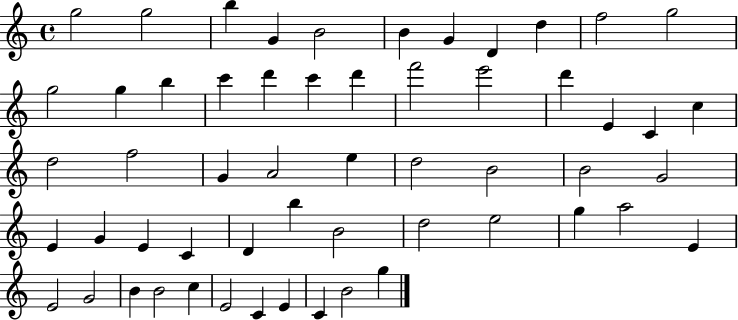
{
  \clef treble
  \time 4/4
  \defaultTimeSignature
  \key c \major
  g''2 g''2 | b''4 g'4 b'2 | b'4 g'4 d'4 d''4 | f''2 g''2 | \break g''2 g''4 b''4 | c'''4 d'''4 c'''4 d'''4 | f'''2 e'''2 | d'''4 e'4 c'4 c''4 | \break d''2 f''2 | g'4 a'2 e''4 | d''2 b'2 | b'2 g'2 | \break e'4 g'4 e'4 c'4 | d'4 b''4 b'2 | d''2 e''2 | g''4 a''2 e'4 | \break e'2 g'2 | b'4 b'2 c''4 | e'2 c'4 e'4 | c'4 b'2 g''4 | \break \bar "|."
}